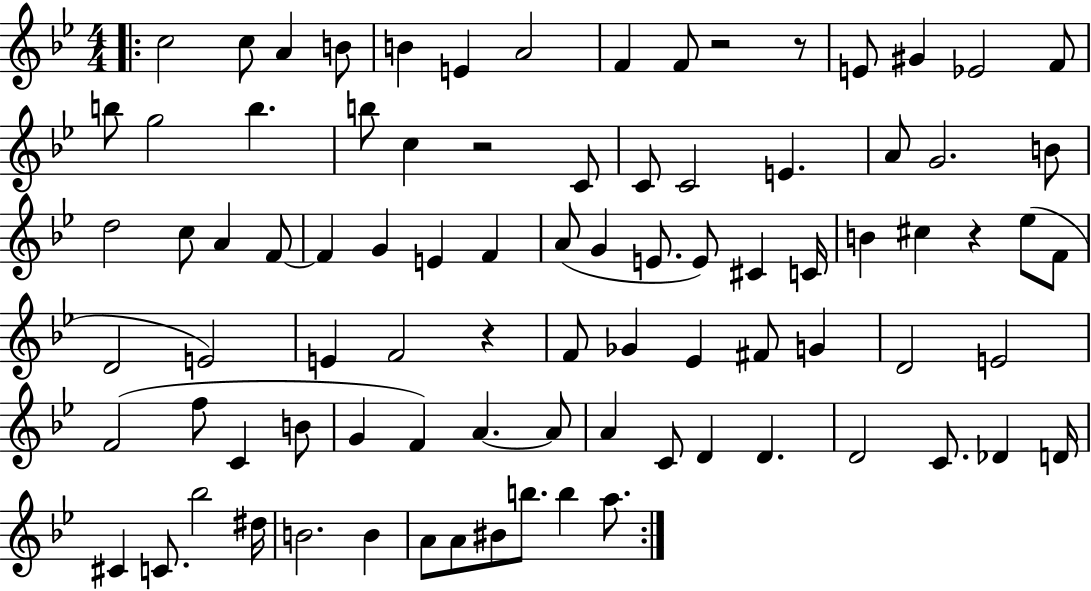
C5/h C5/e A4/q B4/e B4/q E4/q A4/h F4/q F4/e R/h R/e E4/e G#4/q Eb4/h F4/e B5/e G5/h B5/q. B5/e C5/q R/h C4/e C4/e C4/h E4/q. A4/e G4/h. B4/e D5/h C5/e A4/q F4/e F4/q G4/q E4/q F4/q A4/e G4/q E4/e. E4/e C#4/q C4/s B4/q C#5/q R/q Eb5/e F4/e D4/h E4/h E4/q F4/h R/q F4/e Gb4/q Eb4/q F#4/e G4/q D4/h E4/h F4/h F5/e C4/q B4/e G4/q F4/q A4/q. A4/e A4/q C4/e D4/q D4/q. D4/h C4/e. Db4/q D4/s C#4/q C4/e. Bb5/h D#5/s B4/h. B4/q A4/e A4/e B#4/e B5/e. B5/q A5/e.